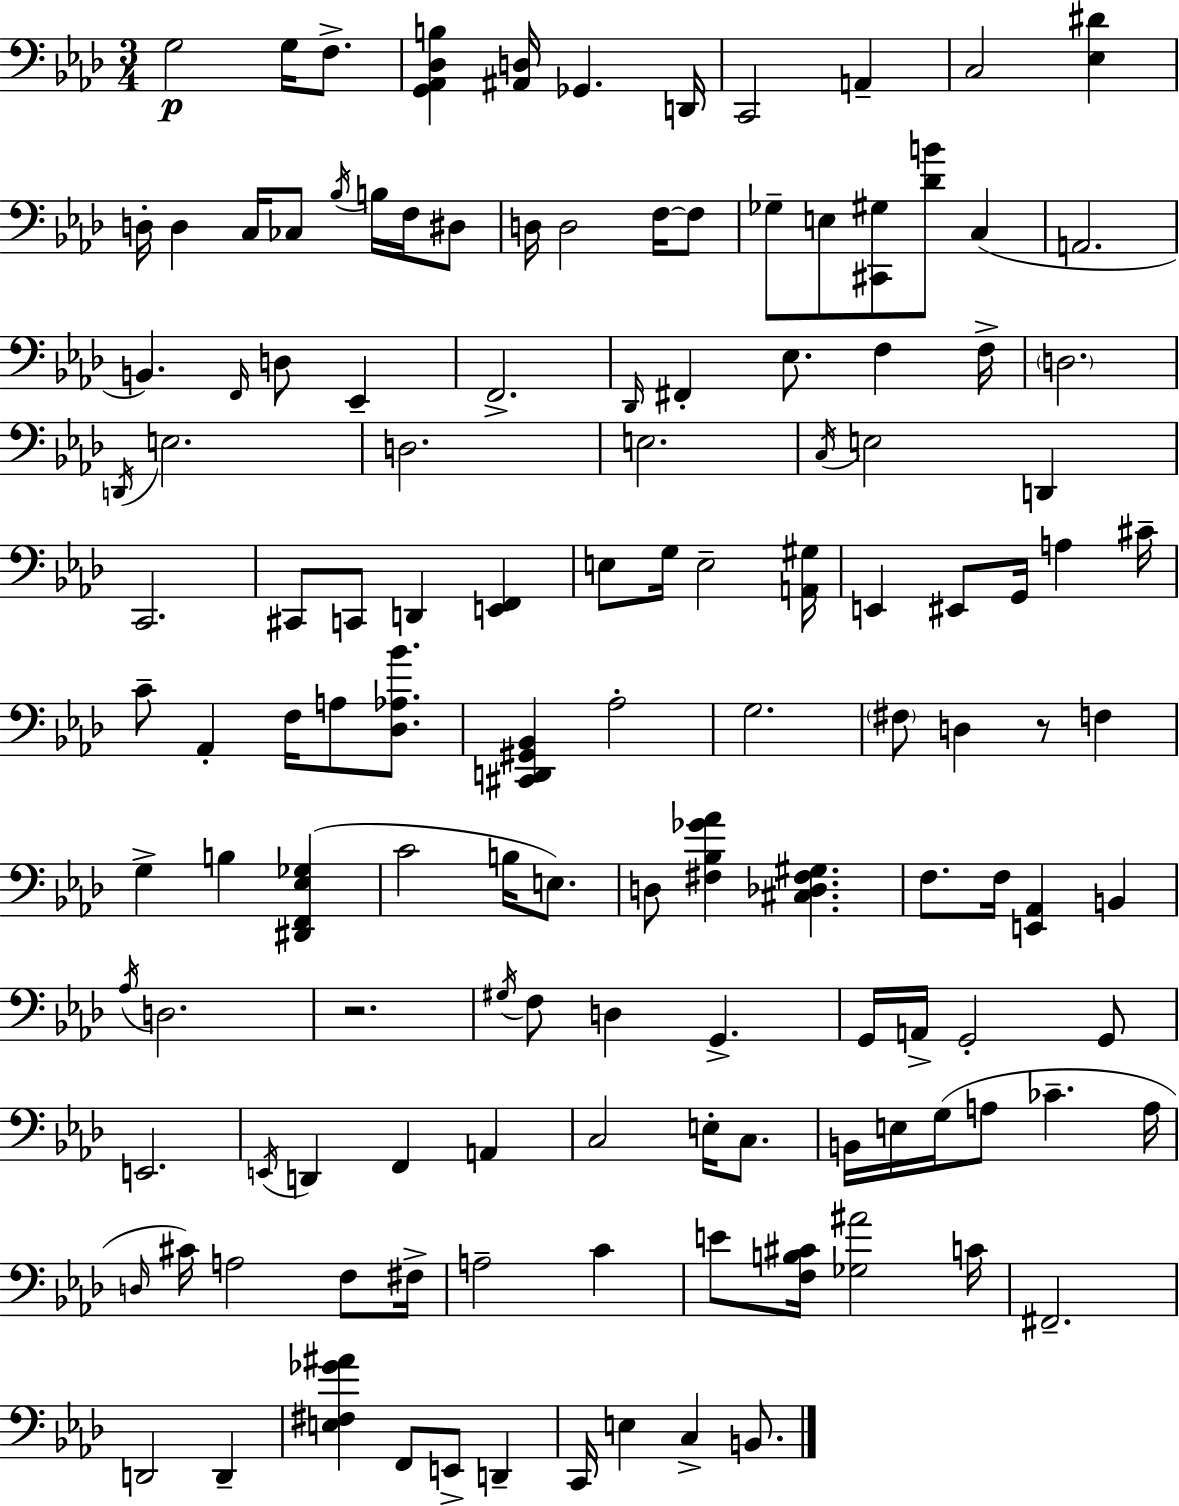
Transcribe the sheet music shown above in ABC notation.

X:1
T:
M:3/4
L:1/8
K:Ab clef=bass
!p!G,4 G,/2 !accent!F,3/2 | [G,,A,,D,=B,]2 [^A,,=D,]/2 _G,,3 =D,,/2 | C,,4 !tenuto!=A,,2 | C,4 [E,^D]2 |
.=D,/2 =D,2 C,/2 _C, {/B,/2} =B,/2 F,/2 ^D, | =D,/2 =D,4 F,/2- F, | !tenuto!_G, =E, [^C,,^G,] [D=B] (=C,2 | =A,,6 |
=B,,3) {F,,/2} =D, !tenuto!E,,2 | !accent!F,,6 | {D,,/2} .^F,,2 E,3/2 =F,2 !accent!=F,/2 | =D,6 |
{/=D,,/2} =E,6 | =D,6 | =E,6 | {/C,/2} =E,4 =D,,2 |
C,,6 | ^C,, =C,, =D,,2 [=E,,F,,]2 | =E, G,/2 !tenuto!=E,4 [=A,,^G,]/2 | =E,,2 ^E,, G,,/2 =A,2 !tenuto!^C/2 |
!tenuto!C .A,,2 F,/2 =A, [D,_A,B]3/2 | [^C,,=D,,^G,,B,,]2 .A,4 | G,6 | ^F, =D,2 z =F,2 |
!accent!G,2 =B,2 ([^D,,F,,E,_G,]2 | C4 =B,/2 =E,3/2) | =D, [^F,B,_GA]2 [^C,_D,^F,^G,]3 | F,3/2 F,/2 [=E,,A,,]2 =B,,2 |
{/A,/2} =D,6 | z6 | {/^G,/2} F, =D,2 !accent!=G,,3 | G,,/2 !accent!=A,,/2 .G,,4 G,, |
=E,,6 | {/=E,,/2} =D,,2 F,,2 =A,,2 | C,4 .=E,/2 C,3/2 | =B,,/2 =E,/2 (G,/2 =A, !tenuto!_C3 =A,/2 |
{=D,/2} ^C/2) =A,4 F, !accent!^F,/2 | !tenuto!=A,4 C2 | =E [F,=B,^C]/2 [_G,^A]4 =C/2 | !tenuto!^F,,6 |
=D,,4 !tenuto!=D,,2 | [=E,^F,_G^A]2 =F,, !accent!=E,, !tenuto!=D,,2 | C,,/2 =E,2 !accent!C,2 =B,,3/2 |]